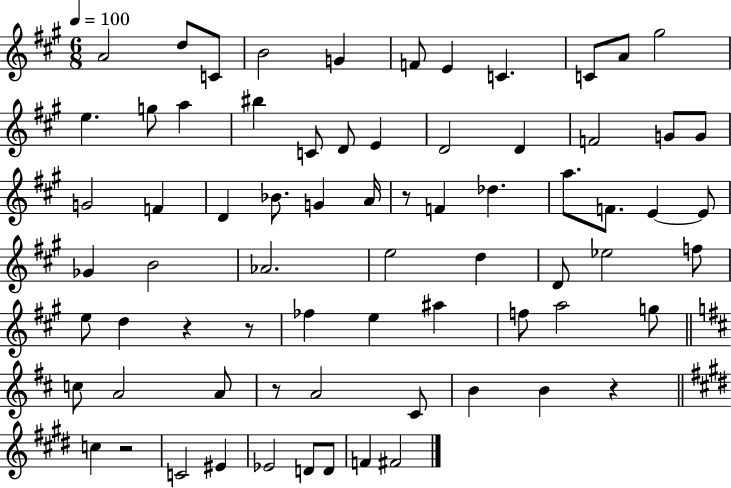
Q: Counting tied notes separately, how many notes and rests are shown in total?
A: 72